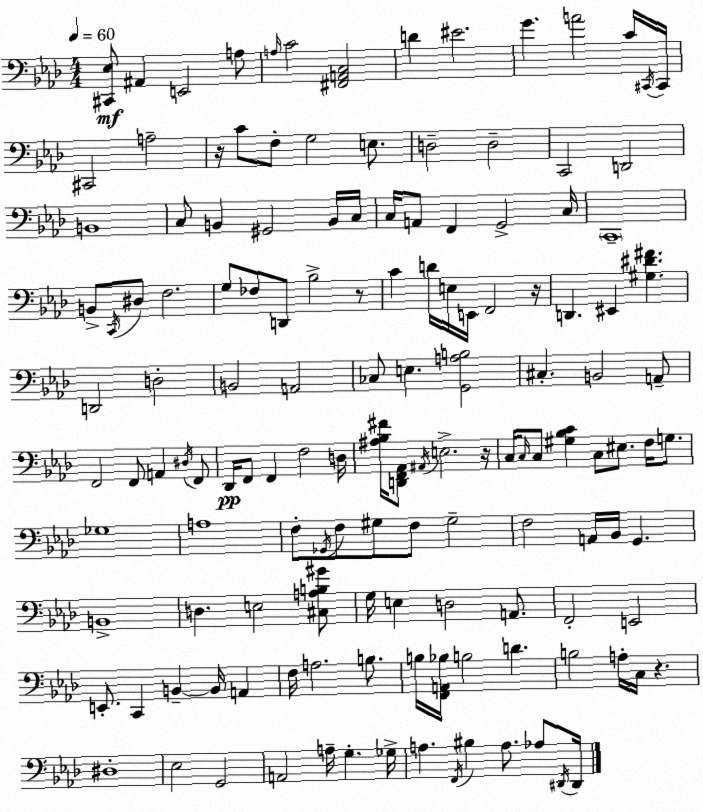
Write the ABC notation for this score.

X:1
T:
M:4/4
L:1/8
Q:1/4=60
K:Ab clef=bass
!mf![^C,,E,] ^A,,2 =E,,4 =A, | {=A,/2} C4 [^F,,=A,,C,]4 | =D2 ^E6 | G3 =A4 C/2 {/^C,,/2} ^C,,/2 |
^C,,4 !tenuto!=A,4 | z/2 C .F, G,4 =E,3/2 | !tenuto!=D,4 !tenuto!=D,4 | C,,4 =D,,4 |
=B,,8 | C, =B,,2 ^G,,4 =B,,/2 C,/2 | C,/2 =A,, F,,2 !accent!G,,4 C,/2 | !tenuto!C,,8 |
!accent!=B,, {/C,,/2} ^D, F,6 | G, _F, =D,, !accent!B,4 z | C2 =D/2 =E,/2 =E,,/2 F,,4 z/2 | =D,,3 ^E,,2 [^G,^D^F]3 |
=D,,4 .=D,4 | =B,,4 =A,,4 | _C, =E,3 [G,,=A,=B,]4 | .^C,3 =B,,4 !tenuto!=A,, |
F,,4 F,, =A,,2 {/^D,/2} F,, | !pp!D,,/2 F,, F,,2 F,4 =D,/2 | [^A,B,^F]/2 [=D,,=F,,_A,,] {/^A,,/2} !accent!=E,6 z/2 | C,/2 {C,/2} C, [^G,B,C]2 C, ^E,3/2 F,/2 =G,3/2 |
_G,8 | =A,8 | .F, {/_G,,/2} F, ^G, F, !tenuto!^G,4 | F,4 =A,,/2 B,,/2 G,,3 |
!accent!=B,,8 | =D,3 =E,4 [^C,=A,=B,^G] | G,/2 =E,2 =D,4 =A,,3/2 | .F,,4 =E,,4 |
.=E,,3/2 C,,2 !tenuto!=B,,2- =B,,/2 =A,,2 | F,/2 =A,6 =B,3/2 | =B,/2 [F,,=A,,_B,]/2 =B,4 =D3 | =B,4 .=A,/2 C,/2 z3 |
.^D,8 | E,4 G,,4 | =A,,4 !tenuto!=A,/2 .G,3 !accent!_G,/2 | =A,3 {/F,,/2} ^B,2 =A,3/2 _A, {/^D,,/2} ^D,,/2 |]